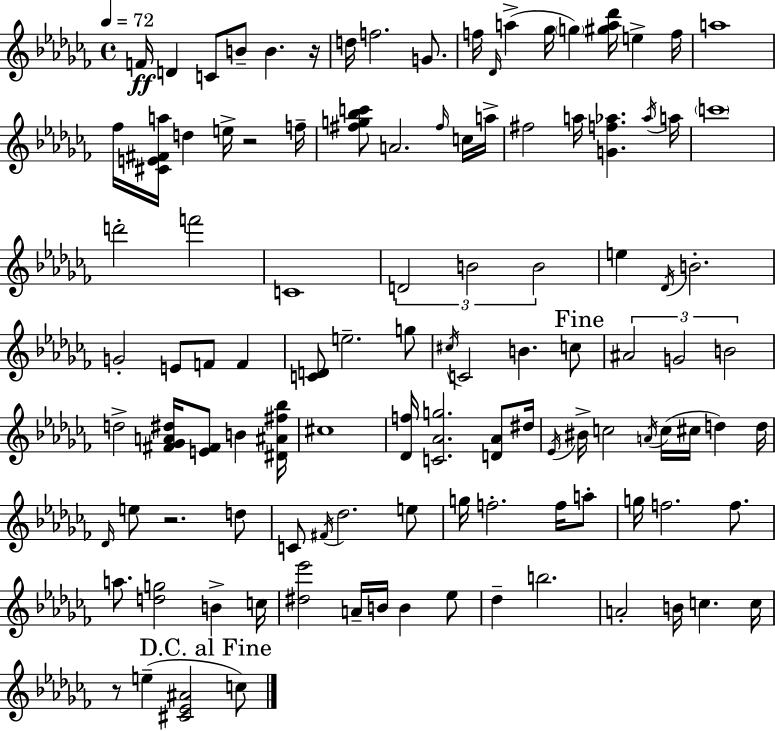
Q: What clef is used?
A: treble